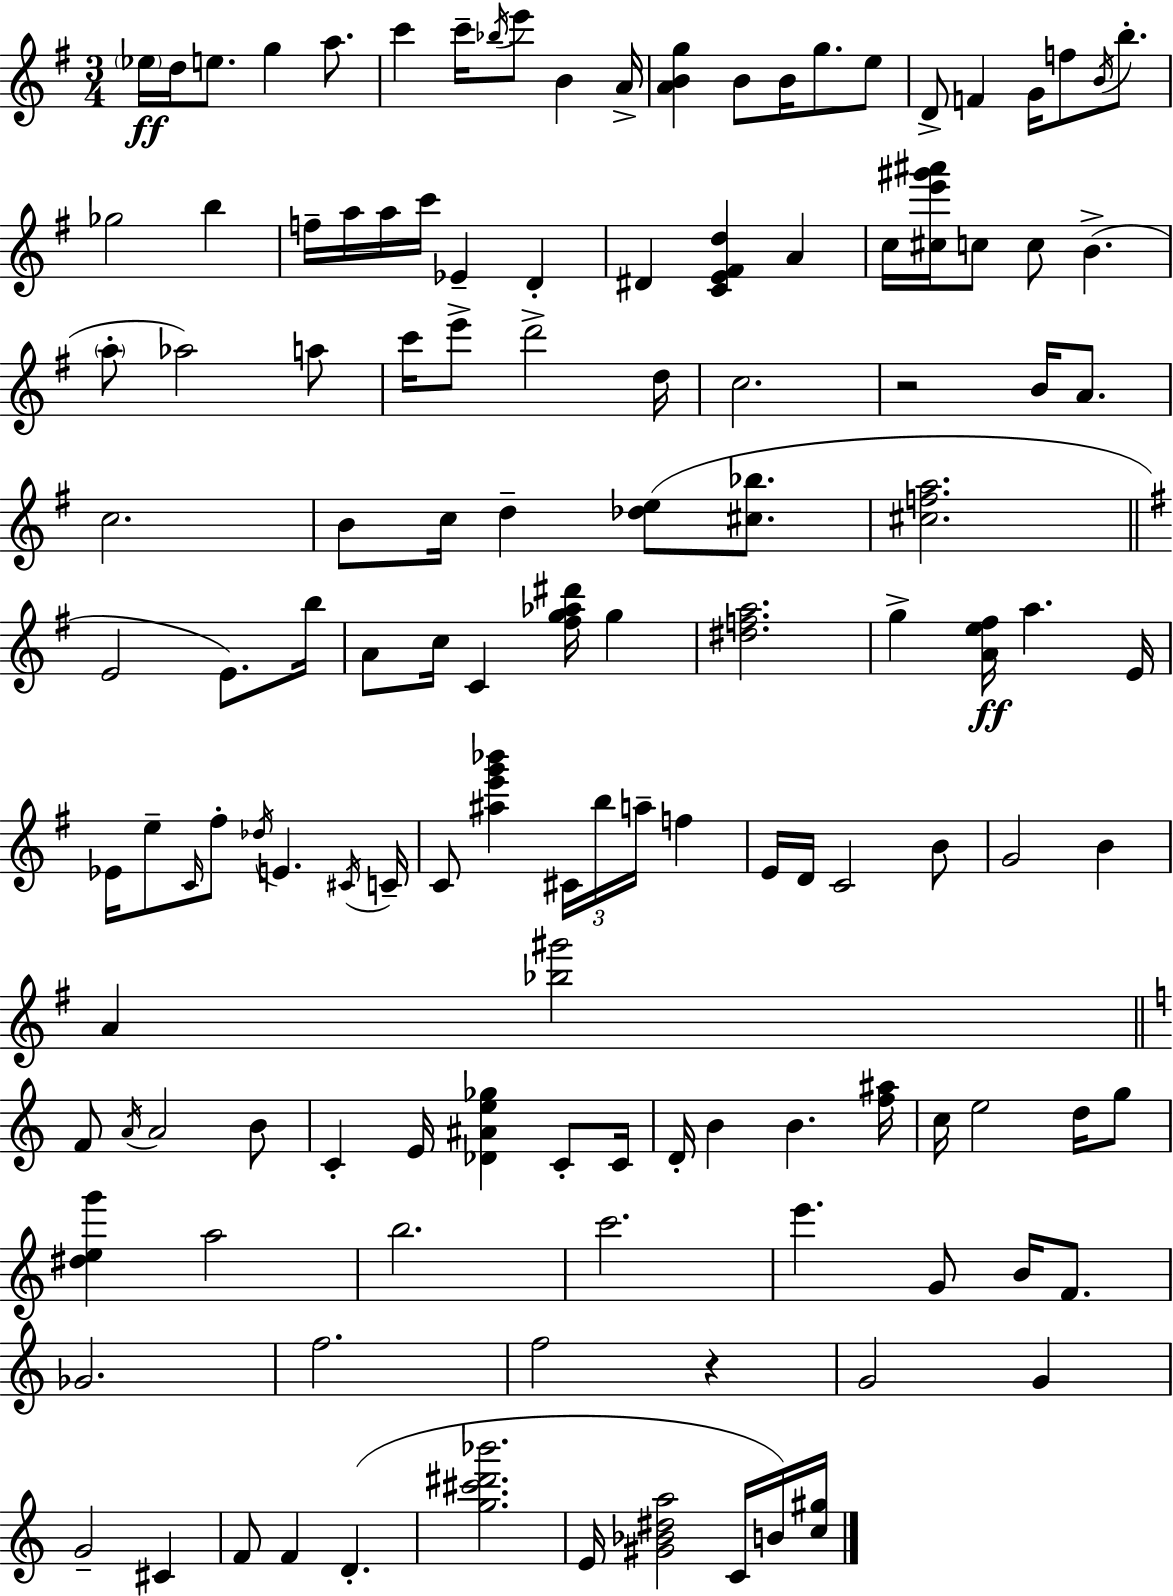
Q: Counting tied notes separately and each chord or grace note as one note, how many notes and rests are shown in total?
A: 133